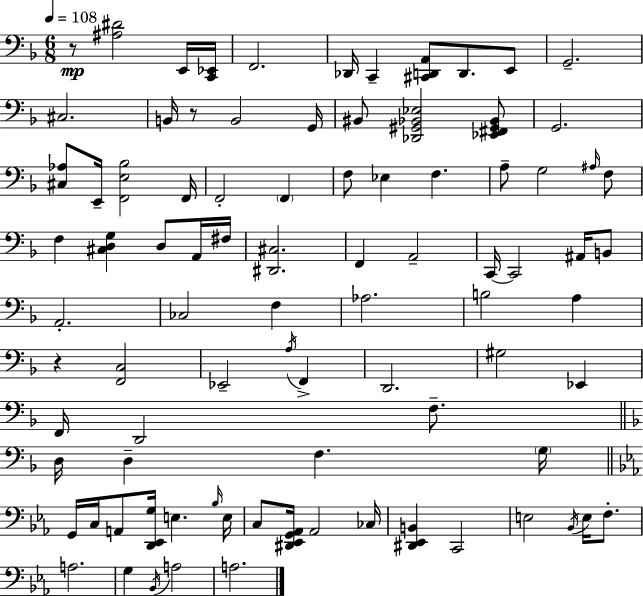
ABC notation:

X:1
T:
M:6/8
L:1/8
Q:1/4=108
K:Dm clef=bass
!mp!z [^A,^D]4 E,,/2 [C,,_E,,]/2 | F,,6 | _D,,/2 !tenuto!C,,2 [^C,,=D,,A,,] =D,,3/2 E,, | !tenuto!G,,6 |
^C,6 | =B,,/2 z =B,,4 G,,/2 | ^B,, [_D,,^G,,_B,,_E,]4 [_E,,^F,,^G,,_B,,] | G,,6 |
[^C,_A,] !tenuto!E,,/2 [F,,E,B,]4 F,,/2 | .F,,4 F,,2 | F, _E,2 F,3 | !tenuto!A, G,4 {^A,/2} F, |
F,2 [^C,D,G,]2 D, A,,/2 ^F,/2 | [^D,,^C,]6 | F,,2 !tenuto!A,,4 | C,,/2- C,,4 ^A,,/2 =B,, |
.A,,6 | _C,4 F,2 | _A,6 | =B,4 A,2 |
z2 [F,,C,]4 | !tenuto!_E,,4 {/A,/2} !accent!F,,2 | D,,6 | ^G,4 _E,,2 |
F,,/2 D,,4 !tenuto!F,3/2 ||
K:Dm clef=bass
D,/2 !tenuto!D,2 F,3 G,/2 ||
K:Cm clef=bass
G,,/2 C,/2 =A,, [D,,E,,G,]/2 =E,3 {B,/2} =E,/2 | C, [^D,,E,,G,,A,,]/2 A,,4 _C,/2 | [^D,,E,,=B,,]2 C,,4 | =E,4 {/B,,/2} =E,/2 .F,3/2 |
=A,6 | G,2 {/B,,/2} =A,4 | =A,6 |]